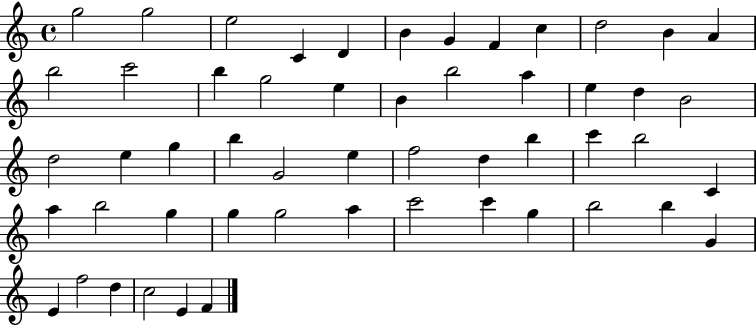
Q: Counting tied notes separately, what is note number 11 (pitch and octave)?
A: B4